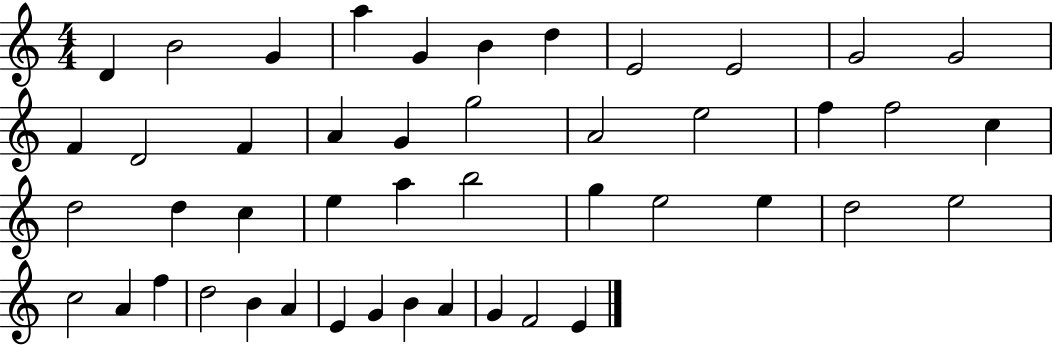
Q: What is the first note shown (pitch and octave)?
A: D4